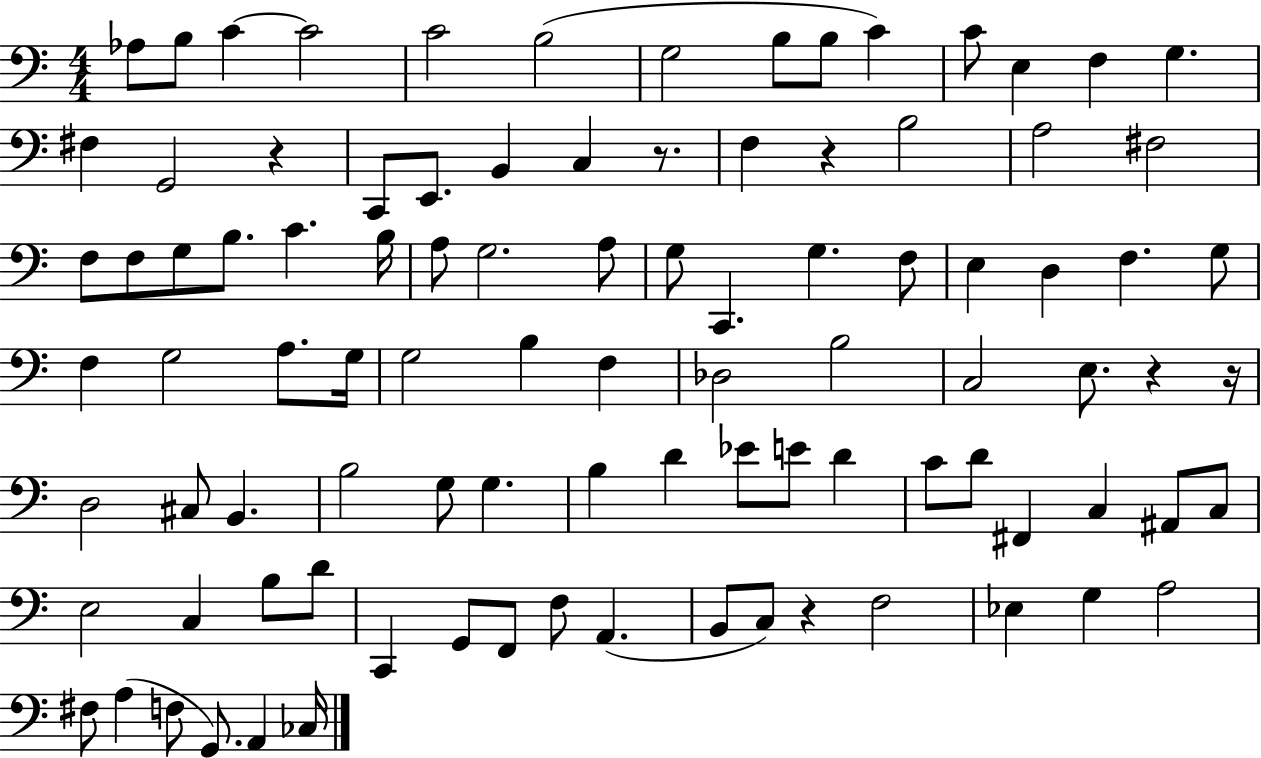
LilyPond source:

{
  \clef bass
  \numericTimeSignature
  \time 4/4
  \key c \major
  aes8 b8 c'4~ c'2 | c'2 b2( | g2 b8 b8 c'4) | c'8 e4 f4 g4. | \break fis4 g,2 r4 | c,8 e,8. b,4 c4 r8. | f4 r4 b2 | a2 fis2 | \break f8 f8 g8 b8. c'4. b16 | a8 g2. a8 | g8 c,4. g4. f8 | e4 d4 f4. g8 | \break f4 g2 a8. g16 | g2 b4 f4 | des2 b2 | c2 e8. r4 r16 | \break d2 cis8 b,4. | b2 g8 g4. | b4 d'4 ees'8 e'8 d'4 | c'8 d'8 fis,4 c4 ais,8 c8 | \break e2 c4 b8 d'8 | c,4 g,8 f,8 f8 a,4.( | b,8 c8) r4 f2 | ees4 g4 a2 | \break fis8 a4( f8 g,8.) a,4 ces16 | \bar "|."
}